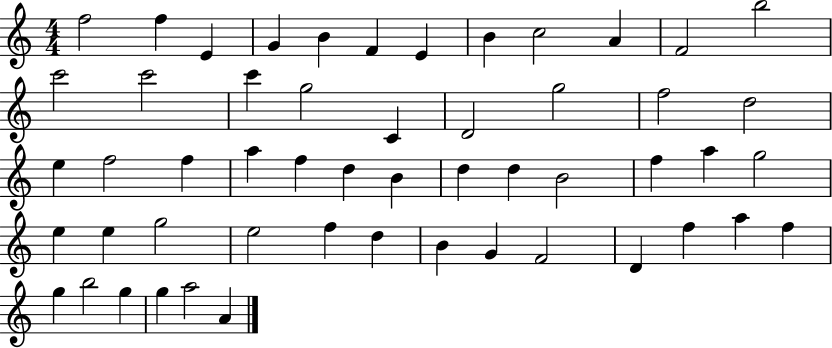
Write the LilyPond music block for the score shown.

{
  \clef treble
  \numericTimeSignature
  \time 4/4
  \key c \major
  f''2 f''4 e'4 | g'4 b'4 f'4 e'4 | b'4 c''2 a'4 | f'2 b''2 | \break c'''2 c'''2 | c'''4 g''2 c'4 | d'2 g''2 | f''2 d''2 | \break e''4 f''2 f''4 | a''4 f''4 d''4 b'4 | d''4 d''4 b'2 | f''4 a''4 g''2 | \break e''4 e''4 g''2 | e''2 f''4 d''4 | b'4 g'4 f'2 | d'4 f''4 a''4 f''4 | \break g''4 b''2 g''4 | g''4 a''2 a'4 | \bar "|."
}